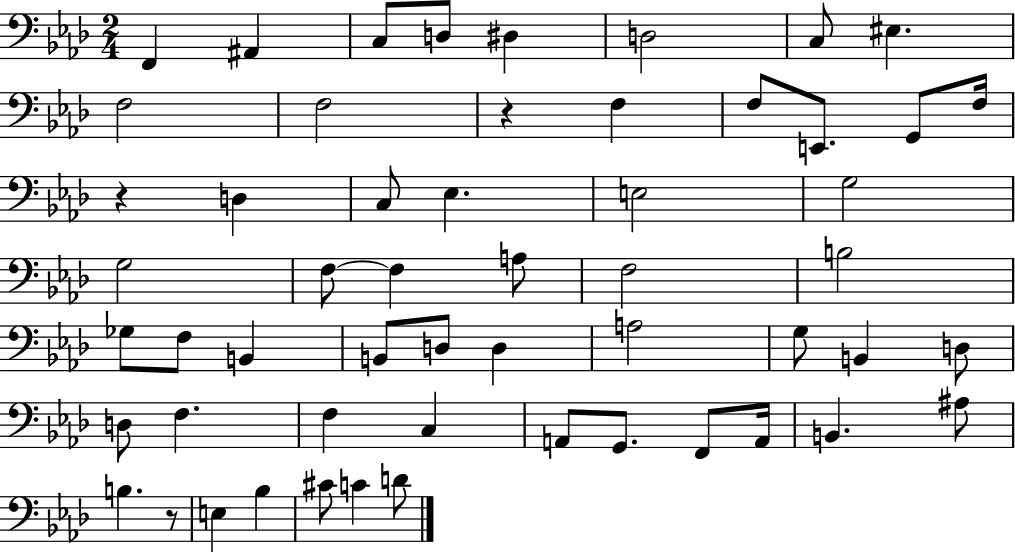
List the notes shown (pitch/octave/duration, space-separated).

F2/q A#2/q C3/e D3/e D#3/q D3/h C3/e E#3/q. F3/h F3/h R/q F3/q F3/e E2/e. G2/e F3/s R/q D3/q C3/e Eb3/q. E3/h G3/h G3/h F3/e F3/q A3/e F3/h B3/h Gb3/e F3/e B2/q B2/e D3/e D3/q A3/h G3/e B2/q D3/e D3/e F3/q. F3/q C3/q A2/e G2/e. F2/e A2/s B2/q. A#3/e B3/q. R/e E3/q Bb3/q C#4/e C4/q D4/e